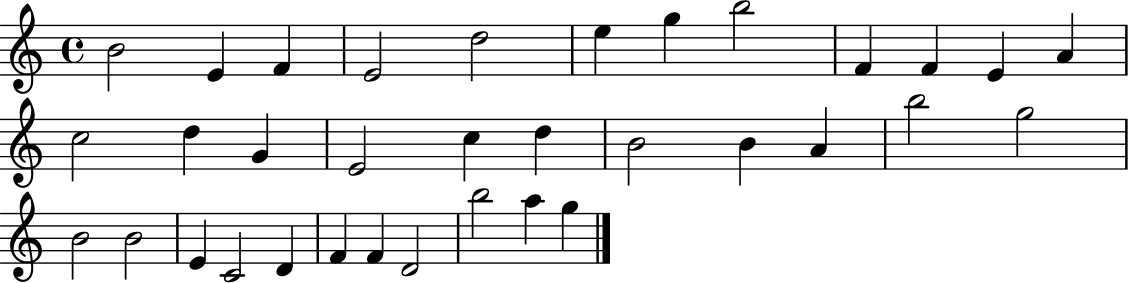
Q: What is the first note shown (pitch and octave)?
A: B4